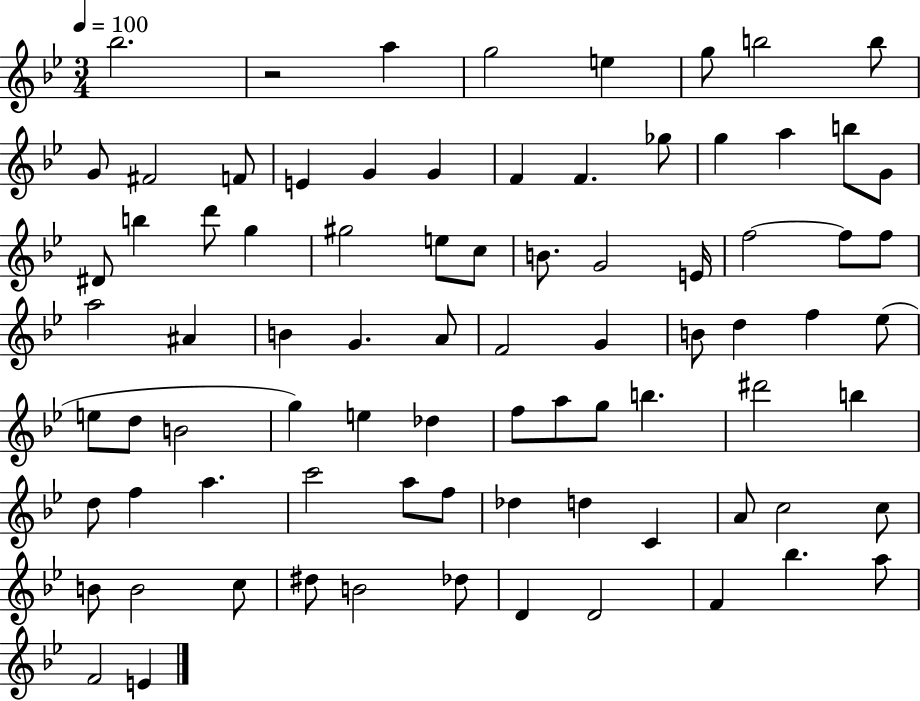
Bb5/h. R/h A5/q G5/h E5/q G5/e B5/h B5/e G4/e F#4/h F4/e E4/q G4/q G4/q F4/q F4/q. Gb5/e G5/q A5/q B5/e G4/e D#4/e B5/q D6/e G5/q G#5/h E5/e C5/e B4/e. G4/h E4/s F5/h F5/e F5/e A5/h A#4/q B4/q G4/q. A4/e F4/h G4/q B4/e D5/q F5/q Eb5/e E5/e D5/e B4/h G5/q E5/q Db5/q F5/e A5/e G5/e B5/q. D#6/h B5/q D5/e F5/q A5/q. C6/h A5/e F5/e Db5/q D5/q C4/q A4/e C5/h C5/e B4/e B4/h C5/e D#5/e B4/h Db5/e D4/q D4/h F4/q Bb5/q. A5/e F4/h E4/q